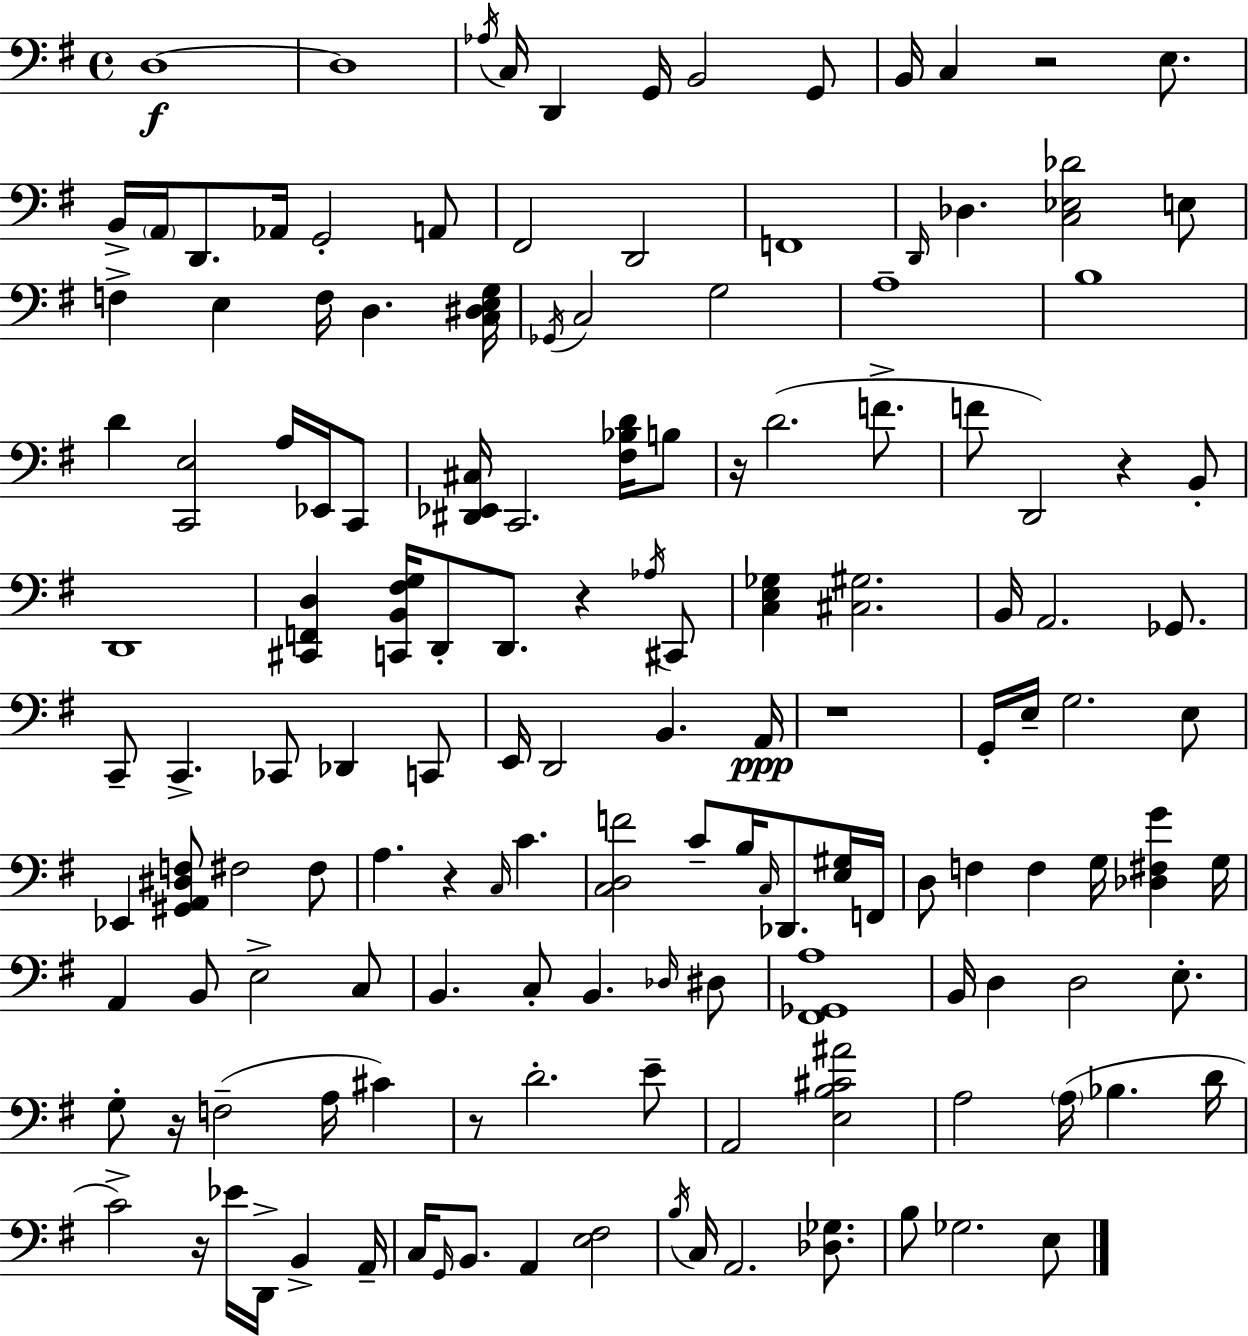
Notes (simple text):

D3/w D3/w {Ab3/s} C3/s D2/q G2/s B2/h G2/e B2/s C3/q R/h E3/e. B2/s A2/s D2/e. Ab2/s G2/h A2/e F#2/h D2/h F2/w {D2/s} Db3/q. [C3,Eb3,Db4]/h E3/e F3/q E3/q F3/s D3/q. [C3,D#3,E3,G3]/s {Gb2/s} C3/h G3/h A3/w B3/w D4/q [C2,E3]/h A3/s Eb2/s C2/e [D#2,Eb2,C#3]/s C2/h. [F#3,Bb3,D4]/s B3/e R/s D4/h. F4/e. F4/e D2/h R/q B2/e D2/w [C#2,F2,D3]/q [C2,B2,F#3,G3]/s D2/e D2/e. R/q {Ab3/s} C#2/e [C3,E3,Gb3]/q [C#3,G#3]/h. B2/s A2/h. Gb2/e. C2/e C2/q. Cb2/e Db2/q C2/e E2/s D2/h B2/q. A2/s R/w G2/s E3/s G3/h. E3/e Eb2/q [G#2,A2,D#3,F3]/e F#3/h F#3/e A3/q. R/q {C3/s} C4/q. [C3,D3,F4]/h C4/e B3/s {C3/s} Db2/e. [E3,G#3]/s F2/s D3/e F3/q F3/q G3/s [Db3,F#3,G4]/q G3/s A2/q B2/e E3/h C3/e B2/q. C3/e B2/q. {Db3/s} D#3/e [F#2,Gb2,A3]/w B2/s D3/q D3/h E3/e. G3/e R/s F3/h A3/s C#4/q R/e D4/h. E4/e A2/h [E3,B3,C#4,A#4]/h A3/h A3/s Bb3/q. D4/s C4/h R/s Eb4/s D2/s B2/q A2/s C3/s {G2/s} B2/e. A2/q [E3,F#3]/h {B3/s} C3/s A2/h. [Db3,Gb3]/e. B3/e Gb3/h. E3/e